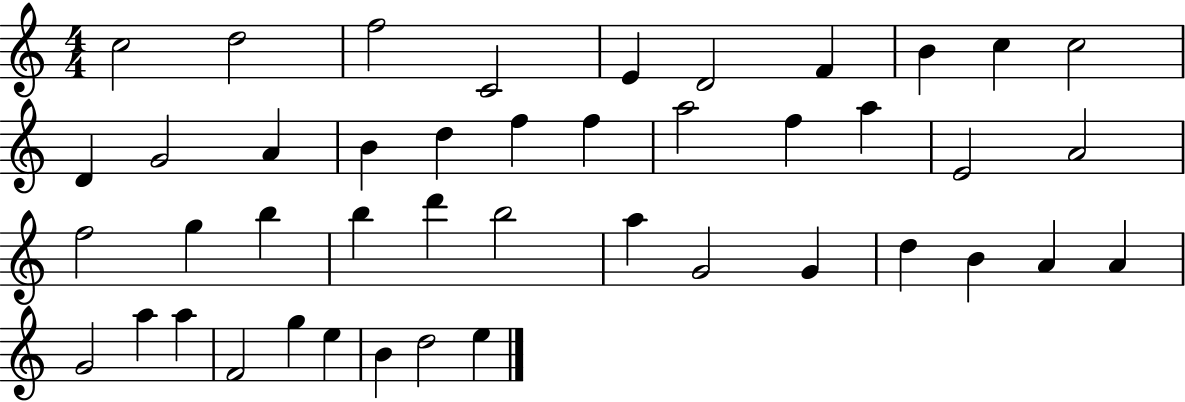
{
  \clef treble
  \numericTimeSignature
  \time 4/4
  \key c \major
  c''2 d''2 | f''2 c'2 | e'4 d'2 f'4 | b'4 c''4 c''2 | \break d'4 g'2 a'4 | b'4 d''4 f''4 f''4 | a''2 f''4 a''4 | e'2 a'2 | \break f''2 g''4 b''4 | b''4 d'''4 b''2 | a''4 g'2 g'4 | d''4 b'4 a'4 a'4 | \break g'2 a''4 a''4 | f'2 g''4 e''4 | b'4 d''2 e''4 | \bar "|."
}